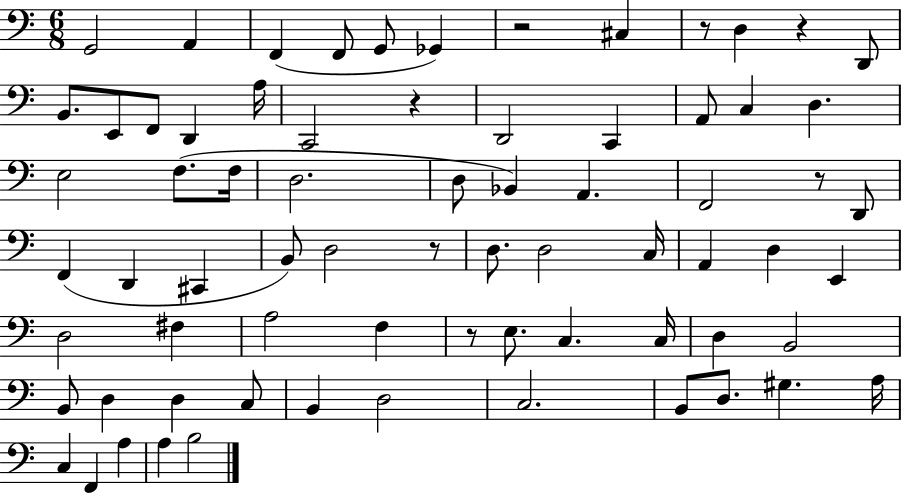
G2/h A2/q F2/q F2/e G2/e Gb2/q R/h C#3/q R/e D3/q R/q D2/e B2/e. E2/e F2/e D2/q A3/s C2/h R/q D2/h C2/q A2/e C3/q D3/q. E3/h F3/e. F3/s D3/h. D3/e Bb2/q A2/q. F2/h R/e D2/e F2/q D2/q C#2/q B2/e D3/h R/e D3/e. D3/h C3/s A2/q D3/q E2/q D3/h F#3/q A3/h F3/q R/e E3/e. C3/q. C3/s D3/q B2/h B2/e D3/q D3/q C3/e B2/q D3/h C3/h. B2/e D3/e. G#3/q. A3/s C3/q F2/q A3/q A3/q B3/h